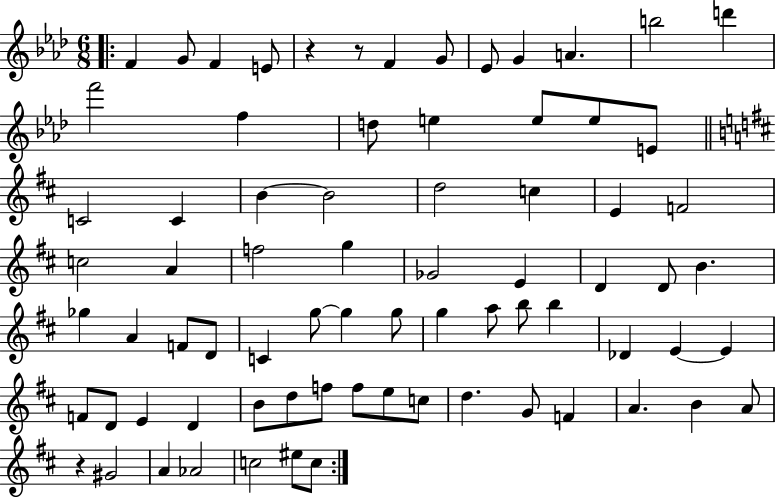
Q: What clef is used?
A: treble